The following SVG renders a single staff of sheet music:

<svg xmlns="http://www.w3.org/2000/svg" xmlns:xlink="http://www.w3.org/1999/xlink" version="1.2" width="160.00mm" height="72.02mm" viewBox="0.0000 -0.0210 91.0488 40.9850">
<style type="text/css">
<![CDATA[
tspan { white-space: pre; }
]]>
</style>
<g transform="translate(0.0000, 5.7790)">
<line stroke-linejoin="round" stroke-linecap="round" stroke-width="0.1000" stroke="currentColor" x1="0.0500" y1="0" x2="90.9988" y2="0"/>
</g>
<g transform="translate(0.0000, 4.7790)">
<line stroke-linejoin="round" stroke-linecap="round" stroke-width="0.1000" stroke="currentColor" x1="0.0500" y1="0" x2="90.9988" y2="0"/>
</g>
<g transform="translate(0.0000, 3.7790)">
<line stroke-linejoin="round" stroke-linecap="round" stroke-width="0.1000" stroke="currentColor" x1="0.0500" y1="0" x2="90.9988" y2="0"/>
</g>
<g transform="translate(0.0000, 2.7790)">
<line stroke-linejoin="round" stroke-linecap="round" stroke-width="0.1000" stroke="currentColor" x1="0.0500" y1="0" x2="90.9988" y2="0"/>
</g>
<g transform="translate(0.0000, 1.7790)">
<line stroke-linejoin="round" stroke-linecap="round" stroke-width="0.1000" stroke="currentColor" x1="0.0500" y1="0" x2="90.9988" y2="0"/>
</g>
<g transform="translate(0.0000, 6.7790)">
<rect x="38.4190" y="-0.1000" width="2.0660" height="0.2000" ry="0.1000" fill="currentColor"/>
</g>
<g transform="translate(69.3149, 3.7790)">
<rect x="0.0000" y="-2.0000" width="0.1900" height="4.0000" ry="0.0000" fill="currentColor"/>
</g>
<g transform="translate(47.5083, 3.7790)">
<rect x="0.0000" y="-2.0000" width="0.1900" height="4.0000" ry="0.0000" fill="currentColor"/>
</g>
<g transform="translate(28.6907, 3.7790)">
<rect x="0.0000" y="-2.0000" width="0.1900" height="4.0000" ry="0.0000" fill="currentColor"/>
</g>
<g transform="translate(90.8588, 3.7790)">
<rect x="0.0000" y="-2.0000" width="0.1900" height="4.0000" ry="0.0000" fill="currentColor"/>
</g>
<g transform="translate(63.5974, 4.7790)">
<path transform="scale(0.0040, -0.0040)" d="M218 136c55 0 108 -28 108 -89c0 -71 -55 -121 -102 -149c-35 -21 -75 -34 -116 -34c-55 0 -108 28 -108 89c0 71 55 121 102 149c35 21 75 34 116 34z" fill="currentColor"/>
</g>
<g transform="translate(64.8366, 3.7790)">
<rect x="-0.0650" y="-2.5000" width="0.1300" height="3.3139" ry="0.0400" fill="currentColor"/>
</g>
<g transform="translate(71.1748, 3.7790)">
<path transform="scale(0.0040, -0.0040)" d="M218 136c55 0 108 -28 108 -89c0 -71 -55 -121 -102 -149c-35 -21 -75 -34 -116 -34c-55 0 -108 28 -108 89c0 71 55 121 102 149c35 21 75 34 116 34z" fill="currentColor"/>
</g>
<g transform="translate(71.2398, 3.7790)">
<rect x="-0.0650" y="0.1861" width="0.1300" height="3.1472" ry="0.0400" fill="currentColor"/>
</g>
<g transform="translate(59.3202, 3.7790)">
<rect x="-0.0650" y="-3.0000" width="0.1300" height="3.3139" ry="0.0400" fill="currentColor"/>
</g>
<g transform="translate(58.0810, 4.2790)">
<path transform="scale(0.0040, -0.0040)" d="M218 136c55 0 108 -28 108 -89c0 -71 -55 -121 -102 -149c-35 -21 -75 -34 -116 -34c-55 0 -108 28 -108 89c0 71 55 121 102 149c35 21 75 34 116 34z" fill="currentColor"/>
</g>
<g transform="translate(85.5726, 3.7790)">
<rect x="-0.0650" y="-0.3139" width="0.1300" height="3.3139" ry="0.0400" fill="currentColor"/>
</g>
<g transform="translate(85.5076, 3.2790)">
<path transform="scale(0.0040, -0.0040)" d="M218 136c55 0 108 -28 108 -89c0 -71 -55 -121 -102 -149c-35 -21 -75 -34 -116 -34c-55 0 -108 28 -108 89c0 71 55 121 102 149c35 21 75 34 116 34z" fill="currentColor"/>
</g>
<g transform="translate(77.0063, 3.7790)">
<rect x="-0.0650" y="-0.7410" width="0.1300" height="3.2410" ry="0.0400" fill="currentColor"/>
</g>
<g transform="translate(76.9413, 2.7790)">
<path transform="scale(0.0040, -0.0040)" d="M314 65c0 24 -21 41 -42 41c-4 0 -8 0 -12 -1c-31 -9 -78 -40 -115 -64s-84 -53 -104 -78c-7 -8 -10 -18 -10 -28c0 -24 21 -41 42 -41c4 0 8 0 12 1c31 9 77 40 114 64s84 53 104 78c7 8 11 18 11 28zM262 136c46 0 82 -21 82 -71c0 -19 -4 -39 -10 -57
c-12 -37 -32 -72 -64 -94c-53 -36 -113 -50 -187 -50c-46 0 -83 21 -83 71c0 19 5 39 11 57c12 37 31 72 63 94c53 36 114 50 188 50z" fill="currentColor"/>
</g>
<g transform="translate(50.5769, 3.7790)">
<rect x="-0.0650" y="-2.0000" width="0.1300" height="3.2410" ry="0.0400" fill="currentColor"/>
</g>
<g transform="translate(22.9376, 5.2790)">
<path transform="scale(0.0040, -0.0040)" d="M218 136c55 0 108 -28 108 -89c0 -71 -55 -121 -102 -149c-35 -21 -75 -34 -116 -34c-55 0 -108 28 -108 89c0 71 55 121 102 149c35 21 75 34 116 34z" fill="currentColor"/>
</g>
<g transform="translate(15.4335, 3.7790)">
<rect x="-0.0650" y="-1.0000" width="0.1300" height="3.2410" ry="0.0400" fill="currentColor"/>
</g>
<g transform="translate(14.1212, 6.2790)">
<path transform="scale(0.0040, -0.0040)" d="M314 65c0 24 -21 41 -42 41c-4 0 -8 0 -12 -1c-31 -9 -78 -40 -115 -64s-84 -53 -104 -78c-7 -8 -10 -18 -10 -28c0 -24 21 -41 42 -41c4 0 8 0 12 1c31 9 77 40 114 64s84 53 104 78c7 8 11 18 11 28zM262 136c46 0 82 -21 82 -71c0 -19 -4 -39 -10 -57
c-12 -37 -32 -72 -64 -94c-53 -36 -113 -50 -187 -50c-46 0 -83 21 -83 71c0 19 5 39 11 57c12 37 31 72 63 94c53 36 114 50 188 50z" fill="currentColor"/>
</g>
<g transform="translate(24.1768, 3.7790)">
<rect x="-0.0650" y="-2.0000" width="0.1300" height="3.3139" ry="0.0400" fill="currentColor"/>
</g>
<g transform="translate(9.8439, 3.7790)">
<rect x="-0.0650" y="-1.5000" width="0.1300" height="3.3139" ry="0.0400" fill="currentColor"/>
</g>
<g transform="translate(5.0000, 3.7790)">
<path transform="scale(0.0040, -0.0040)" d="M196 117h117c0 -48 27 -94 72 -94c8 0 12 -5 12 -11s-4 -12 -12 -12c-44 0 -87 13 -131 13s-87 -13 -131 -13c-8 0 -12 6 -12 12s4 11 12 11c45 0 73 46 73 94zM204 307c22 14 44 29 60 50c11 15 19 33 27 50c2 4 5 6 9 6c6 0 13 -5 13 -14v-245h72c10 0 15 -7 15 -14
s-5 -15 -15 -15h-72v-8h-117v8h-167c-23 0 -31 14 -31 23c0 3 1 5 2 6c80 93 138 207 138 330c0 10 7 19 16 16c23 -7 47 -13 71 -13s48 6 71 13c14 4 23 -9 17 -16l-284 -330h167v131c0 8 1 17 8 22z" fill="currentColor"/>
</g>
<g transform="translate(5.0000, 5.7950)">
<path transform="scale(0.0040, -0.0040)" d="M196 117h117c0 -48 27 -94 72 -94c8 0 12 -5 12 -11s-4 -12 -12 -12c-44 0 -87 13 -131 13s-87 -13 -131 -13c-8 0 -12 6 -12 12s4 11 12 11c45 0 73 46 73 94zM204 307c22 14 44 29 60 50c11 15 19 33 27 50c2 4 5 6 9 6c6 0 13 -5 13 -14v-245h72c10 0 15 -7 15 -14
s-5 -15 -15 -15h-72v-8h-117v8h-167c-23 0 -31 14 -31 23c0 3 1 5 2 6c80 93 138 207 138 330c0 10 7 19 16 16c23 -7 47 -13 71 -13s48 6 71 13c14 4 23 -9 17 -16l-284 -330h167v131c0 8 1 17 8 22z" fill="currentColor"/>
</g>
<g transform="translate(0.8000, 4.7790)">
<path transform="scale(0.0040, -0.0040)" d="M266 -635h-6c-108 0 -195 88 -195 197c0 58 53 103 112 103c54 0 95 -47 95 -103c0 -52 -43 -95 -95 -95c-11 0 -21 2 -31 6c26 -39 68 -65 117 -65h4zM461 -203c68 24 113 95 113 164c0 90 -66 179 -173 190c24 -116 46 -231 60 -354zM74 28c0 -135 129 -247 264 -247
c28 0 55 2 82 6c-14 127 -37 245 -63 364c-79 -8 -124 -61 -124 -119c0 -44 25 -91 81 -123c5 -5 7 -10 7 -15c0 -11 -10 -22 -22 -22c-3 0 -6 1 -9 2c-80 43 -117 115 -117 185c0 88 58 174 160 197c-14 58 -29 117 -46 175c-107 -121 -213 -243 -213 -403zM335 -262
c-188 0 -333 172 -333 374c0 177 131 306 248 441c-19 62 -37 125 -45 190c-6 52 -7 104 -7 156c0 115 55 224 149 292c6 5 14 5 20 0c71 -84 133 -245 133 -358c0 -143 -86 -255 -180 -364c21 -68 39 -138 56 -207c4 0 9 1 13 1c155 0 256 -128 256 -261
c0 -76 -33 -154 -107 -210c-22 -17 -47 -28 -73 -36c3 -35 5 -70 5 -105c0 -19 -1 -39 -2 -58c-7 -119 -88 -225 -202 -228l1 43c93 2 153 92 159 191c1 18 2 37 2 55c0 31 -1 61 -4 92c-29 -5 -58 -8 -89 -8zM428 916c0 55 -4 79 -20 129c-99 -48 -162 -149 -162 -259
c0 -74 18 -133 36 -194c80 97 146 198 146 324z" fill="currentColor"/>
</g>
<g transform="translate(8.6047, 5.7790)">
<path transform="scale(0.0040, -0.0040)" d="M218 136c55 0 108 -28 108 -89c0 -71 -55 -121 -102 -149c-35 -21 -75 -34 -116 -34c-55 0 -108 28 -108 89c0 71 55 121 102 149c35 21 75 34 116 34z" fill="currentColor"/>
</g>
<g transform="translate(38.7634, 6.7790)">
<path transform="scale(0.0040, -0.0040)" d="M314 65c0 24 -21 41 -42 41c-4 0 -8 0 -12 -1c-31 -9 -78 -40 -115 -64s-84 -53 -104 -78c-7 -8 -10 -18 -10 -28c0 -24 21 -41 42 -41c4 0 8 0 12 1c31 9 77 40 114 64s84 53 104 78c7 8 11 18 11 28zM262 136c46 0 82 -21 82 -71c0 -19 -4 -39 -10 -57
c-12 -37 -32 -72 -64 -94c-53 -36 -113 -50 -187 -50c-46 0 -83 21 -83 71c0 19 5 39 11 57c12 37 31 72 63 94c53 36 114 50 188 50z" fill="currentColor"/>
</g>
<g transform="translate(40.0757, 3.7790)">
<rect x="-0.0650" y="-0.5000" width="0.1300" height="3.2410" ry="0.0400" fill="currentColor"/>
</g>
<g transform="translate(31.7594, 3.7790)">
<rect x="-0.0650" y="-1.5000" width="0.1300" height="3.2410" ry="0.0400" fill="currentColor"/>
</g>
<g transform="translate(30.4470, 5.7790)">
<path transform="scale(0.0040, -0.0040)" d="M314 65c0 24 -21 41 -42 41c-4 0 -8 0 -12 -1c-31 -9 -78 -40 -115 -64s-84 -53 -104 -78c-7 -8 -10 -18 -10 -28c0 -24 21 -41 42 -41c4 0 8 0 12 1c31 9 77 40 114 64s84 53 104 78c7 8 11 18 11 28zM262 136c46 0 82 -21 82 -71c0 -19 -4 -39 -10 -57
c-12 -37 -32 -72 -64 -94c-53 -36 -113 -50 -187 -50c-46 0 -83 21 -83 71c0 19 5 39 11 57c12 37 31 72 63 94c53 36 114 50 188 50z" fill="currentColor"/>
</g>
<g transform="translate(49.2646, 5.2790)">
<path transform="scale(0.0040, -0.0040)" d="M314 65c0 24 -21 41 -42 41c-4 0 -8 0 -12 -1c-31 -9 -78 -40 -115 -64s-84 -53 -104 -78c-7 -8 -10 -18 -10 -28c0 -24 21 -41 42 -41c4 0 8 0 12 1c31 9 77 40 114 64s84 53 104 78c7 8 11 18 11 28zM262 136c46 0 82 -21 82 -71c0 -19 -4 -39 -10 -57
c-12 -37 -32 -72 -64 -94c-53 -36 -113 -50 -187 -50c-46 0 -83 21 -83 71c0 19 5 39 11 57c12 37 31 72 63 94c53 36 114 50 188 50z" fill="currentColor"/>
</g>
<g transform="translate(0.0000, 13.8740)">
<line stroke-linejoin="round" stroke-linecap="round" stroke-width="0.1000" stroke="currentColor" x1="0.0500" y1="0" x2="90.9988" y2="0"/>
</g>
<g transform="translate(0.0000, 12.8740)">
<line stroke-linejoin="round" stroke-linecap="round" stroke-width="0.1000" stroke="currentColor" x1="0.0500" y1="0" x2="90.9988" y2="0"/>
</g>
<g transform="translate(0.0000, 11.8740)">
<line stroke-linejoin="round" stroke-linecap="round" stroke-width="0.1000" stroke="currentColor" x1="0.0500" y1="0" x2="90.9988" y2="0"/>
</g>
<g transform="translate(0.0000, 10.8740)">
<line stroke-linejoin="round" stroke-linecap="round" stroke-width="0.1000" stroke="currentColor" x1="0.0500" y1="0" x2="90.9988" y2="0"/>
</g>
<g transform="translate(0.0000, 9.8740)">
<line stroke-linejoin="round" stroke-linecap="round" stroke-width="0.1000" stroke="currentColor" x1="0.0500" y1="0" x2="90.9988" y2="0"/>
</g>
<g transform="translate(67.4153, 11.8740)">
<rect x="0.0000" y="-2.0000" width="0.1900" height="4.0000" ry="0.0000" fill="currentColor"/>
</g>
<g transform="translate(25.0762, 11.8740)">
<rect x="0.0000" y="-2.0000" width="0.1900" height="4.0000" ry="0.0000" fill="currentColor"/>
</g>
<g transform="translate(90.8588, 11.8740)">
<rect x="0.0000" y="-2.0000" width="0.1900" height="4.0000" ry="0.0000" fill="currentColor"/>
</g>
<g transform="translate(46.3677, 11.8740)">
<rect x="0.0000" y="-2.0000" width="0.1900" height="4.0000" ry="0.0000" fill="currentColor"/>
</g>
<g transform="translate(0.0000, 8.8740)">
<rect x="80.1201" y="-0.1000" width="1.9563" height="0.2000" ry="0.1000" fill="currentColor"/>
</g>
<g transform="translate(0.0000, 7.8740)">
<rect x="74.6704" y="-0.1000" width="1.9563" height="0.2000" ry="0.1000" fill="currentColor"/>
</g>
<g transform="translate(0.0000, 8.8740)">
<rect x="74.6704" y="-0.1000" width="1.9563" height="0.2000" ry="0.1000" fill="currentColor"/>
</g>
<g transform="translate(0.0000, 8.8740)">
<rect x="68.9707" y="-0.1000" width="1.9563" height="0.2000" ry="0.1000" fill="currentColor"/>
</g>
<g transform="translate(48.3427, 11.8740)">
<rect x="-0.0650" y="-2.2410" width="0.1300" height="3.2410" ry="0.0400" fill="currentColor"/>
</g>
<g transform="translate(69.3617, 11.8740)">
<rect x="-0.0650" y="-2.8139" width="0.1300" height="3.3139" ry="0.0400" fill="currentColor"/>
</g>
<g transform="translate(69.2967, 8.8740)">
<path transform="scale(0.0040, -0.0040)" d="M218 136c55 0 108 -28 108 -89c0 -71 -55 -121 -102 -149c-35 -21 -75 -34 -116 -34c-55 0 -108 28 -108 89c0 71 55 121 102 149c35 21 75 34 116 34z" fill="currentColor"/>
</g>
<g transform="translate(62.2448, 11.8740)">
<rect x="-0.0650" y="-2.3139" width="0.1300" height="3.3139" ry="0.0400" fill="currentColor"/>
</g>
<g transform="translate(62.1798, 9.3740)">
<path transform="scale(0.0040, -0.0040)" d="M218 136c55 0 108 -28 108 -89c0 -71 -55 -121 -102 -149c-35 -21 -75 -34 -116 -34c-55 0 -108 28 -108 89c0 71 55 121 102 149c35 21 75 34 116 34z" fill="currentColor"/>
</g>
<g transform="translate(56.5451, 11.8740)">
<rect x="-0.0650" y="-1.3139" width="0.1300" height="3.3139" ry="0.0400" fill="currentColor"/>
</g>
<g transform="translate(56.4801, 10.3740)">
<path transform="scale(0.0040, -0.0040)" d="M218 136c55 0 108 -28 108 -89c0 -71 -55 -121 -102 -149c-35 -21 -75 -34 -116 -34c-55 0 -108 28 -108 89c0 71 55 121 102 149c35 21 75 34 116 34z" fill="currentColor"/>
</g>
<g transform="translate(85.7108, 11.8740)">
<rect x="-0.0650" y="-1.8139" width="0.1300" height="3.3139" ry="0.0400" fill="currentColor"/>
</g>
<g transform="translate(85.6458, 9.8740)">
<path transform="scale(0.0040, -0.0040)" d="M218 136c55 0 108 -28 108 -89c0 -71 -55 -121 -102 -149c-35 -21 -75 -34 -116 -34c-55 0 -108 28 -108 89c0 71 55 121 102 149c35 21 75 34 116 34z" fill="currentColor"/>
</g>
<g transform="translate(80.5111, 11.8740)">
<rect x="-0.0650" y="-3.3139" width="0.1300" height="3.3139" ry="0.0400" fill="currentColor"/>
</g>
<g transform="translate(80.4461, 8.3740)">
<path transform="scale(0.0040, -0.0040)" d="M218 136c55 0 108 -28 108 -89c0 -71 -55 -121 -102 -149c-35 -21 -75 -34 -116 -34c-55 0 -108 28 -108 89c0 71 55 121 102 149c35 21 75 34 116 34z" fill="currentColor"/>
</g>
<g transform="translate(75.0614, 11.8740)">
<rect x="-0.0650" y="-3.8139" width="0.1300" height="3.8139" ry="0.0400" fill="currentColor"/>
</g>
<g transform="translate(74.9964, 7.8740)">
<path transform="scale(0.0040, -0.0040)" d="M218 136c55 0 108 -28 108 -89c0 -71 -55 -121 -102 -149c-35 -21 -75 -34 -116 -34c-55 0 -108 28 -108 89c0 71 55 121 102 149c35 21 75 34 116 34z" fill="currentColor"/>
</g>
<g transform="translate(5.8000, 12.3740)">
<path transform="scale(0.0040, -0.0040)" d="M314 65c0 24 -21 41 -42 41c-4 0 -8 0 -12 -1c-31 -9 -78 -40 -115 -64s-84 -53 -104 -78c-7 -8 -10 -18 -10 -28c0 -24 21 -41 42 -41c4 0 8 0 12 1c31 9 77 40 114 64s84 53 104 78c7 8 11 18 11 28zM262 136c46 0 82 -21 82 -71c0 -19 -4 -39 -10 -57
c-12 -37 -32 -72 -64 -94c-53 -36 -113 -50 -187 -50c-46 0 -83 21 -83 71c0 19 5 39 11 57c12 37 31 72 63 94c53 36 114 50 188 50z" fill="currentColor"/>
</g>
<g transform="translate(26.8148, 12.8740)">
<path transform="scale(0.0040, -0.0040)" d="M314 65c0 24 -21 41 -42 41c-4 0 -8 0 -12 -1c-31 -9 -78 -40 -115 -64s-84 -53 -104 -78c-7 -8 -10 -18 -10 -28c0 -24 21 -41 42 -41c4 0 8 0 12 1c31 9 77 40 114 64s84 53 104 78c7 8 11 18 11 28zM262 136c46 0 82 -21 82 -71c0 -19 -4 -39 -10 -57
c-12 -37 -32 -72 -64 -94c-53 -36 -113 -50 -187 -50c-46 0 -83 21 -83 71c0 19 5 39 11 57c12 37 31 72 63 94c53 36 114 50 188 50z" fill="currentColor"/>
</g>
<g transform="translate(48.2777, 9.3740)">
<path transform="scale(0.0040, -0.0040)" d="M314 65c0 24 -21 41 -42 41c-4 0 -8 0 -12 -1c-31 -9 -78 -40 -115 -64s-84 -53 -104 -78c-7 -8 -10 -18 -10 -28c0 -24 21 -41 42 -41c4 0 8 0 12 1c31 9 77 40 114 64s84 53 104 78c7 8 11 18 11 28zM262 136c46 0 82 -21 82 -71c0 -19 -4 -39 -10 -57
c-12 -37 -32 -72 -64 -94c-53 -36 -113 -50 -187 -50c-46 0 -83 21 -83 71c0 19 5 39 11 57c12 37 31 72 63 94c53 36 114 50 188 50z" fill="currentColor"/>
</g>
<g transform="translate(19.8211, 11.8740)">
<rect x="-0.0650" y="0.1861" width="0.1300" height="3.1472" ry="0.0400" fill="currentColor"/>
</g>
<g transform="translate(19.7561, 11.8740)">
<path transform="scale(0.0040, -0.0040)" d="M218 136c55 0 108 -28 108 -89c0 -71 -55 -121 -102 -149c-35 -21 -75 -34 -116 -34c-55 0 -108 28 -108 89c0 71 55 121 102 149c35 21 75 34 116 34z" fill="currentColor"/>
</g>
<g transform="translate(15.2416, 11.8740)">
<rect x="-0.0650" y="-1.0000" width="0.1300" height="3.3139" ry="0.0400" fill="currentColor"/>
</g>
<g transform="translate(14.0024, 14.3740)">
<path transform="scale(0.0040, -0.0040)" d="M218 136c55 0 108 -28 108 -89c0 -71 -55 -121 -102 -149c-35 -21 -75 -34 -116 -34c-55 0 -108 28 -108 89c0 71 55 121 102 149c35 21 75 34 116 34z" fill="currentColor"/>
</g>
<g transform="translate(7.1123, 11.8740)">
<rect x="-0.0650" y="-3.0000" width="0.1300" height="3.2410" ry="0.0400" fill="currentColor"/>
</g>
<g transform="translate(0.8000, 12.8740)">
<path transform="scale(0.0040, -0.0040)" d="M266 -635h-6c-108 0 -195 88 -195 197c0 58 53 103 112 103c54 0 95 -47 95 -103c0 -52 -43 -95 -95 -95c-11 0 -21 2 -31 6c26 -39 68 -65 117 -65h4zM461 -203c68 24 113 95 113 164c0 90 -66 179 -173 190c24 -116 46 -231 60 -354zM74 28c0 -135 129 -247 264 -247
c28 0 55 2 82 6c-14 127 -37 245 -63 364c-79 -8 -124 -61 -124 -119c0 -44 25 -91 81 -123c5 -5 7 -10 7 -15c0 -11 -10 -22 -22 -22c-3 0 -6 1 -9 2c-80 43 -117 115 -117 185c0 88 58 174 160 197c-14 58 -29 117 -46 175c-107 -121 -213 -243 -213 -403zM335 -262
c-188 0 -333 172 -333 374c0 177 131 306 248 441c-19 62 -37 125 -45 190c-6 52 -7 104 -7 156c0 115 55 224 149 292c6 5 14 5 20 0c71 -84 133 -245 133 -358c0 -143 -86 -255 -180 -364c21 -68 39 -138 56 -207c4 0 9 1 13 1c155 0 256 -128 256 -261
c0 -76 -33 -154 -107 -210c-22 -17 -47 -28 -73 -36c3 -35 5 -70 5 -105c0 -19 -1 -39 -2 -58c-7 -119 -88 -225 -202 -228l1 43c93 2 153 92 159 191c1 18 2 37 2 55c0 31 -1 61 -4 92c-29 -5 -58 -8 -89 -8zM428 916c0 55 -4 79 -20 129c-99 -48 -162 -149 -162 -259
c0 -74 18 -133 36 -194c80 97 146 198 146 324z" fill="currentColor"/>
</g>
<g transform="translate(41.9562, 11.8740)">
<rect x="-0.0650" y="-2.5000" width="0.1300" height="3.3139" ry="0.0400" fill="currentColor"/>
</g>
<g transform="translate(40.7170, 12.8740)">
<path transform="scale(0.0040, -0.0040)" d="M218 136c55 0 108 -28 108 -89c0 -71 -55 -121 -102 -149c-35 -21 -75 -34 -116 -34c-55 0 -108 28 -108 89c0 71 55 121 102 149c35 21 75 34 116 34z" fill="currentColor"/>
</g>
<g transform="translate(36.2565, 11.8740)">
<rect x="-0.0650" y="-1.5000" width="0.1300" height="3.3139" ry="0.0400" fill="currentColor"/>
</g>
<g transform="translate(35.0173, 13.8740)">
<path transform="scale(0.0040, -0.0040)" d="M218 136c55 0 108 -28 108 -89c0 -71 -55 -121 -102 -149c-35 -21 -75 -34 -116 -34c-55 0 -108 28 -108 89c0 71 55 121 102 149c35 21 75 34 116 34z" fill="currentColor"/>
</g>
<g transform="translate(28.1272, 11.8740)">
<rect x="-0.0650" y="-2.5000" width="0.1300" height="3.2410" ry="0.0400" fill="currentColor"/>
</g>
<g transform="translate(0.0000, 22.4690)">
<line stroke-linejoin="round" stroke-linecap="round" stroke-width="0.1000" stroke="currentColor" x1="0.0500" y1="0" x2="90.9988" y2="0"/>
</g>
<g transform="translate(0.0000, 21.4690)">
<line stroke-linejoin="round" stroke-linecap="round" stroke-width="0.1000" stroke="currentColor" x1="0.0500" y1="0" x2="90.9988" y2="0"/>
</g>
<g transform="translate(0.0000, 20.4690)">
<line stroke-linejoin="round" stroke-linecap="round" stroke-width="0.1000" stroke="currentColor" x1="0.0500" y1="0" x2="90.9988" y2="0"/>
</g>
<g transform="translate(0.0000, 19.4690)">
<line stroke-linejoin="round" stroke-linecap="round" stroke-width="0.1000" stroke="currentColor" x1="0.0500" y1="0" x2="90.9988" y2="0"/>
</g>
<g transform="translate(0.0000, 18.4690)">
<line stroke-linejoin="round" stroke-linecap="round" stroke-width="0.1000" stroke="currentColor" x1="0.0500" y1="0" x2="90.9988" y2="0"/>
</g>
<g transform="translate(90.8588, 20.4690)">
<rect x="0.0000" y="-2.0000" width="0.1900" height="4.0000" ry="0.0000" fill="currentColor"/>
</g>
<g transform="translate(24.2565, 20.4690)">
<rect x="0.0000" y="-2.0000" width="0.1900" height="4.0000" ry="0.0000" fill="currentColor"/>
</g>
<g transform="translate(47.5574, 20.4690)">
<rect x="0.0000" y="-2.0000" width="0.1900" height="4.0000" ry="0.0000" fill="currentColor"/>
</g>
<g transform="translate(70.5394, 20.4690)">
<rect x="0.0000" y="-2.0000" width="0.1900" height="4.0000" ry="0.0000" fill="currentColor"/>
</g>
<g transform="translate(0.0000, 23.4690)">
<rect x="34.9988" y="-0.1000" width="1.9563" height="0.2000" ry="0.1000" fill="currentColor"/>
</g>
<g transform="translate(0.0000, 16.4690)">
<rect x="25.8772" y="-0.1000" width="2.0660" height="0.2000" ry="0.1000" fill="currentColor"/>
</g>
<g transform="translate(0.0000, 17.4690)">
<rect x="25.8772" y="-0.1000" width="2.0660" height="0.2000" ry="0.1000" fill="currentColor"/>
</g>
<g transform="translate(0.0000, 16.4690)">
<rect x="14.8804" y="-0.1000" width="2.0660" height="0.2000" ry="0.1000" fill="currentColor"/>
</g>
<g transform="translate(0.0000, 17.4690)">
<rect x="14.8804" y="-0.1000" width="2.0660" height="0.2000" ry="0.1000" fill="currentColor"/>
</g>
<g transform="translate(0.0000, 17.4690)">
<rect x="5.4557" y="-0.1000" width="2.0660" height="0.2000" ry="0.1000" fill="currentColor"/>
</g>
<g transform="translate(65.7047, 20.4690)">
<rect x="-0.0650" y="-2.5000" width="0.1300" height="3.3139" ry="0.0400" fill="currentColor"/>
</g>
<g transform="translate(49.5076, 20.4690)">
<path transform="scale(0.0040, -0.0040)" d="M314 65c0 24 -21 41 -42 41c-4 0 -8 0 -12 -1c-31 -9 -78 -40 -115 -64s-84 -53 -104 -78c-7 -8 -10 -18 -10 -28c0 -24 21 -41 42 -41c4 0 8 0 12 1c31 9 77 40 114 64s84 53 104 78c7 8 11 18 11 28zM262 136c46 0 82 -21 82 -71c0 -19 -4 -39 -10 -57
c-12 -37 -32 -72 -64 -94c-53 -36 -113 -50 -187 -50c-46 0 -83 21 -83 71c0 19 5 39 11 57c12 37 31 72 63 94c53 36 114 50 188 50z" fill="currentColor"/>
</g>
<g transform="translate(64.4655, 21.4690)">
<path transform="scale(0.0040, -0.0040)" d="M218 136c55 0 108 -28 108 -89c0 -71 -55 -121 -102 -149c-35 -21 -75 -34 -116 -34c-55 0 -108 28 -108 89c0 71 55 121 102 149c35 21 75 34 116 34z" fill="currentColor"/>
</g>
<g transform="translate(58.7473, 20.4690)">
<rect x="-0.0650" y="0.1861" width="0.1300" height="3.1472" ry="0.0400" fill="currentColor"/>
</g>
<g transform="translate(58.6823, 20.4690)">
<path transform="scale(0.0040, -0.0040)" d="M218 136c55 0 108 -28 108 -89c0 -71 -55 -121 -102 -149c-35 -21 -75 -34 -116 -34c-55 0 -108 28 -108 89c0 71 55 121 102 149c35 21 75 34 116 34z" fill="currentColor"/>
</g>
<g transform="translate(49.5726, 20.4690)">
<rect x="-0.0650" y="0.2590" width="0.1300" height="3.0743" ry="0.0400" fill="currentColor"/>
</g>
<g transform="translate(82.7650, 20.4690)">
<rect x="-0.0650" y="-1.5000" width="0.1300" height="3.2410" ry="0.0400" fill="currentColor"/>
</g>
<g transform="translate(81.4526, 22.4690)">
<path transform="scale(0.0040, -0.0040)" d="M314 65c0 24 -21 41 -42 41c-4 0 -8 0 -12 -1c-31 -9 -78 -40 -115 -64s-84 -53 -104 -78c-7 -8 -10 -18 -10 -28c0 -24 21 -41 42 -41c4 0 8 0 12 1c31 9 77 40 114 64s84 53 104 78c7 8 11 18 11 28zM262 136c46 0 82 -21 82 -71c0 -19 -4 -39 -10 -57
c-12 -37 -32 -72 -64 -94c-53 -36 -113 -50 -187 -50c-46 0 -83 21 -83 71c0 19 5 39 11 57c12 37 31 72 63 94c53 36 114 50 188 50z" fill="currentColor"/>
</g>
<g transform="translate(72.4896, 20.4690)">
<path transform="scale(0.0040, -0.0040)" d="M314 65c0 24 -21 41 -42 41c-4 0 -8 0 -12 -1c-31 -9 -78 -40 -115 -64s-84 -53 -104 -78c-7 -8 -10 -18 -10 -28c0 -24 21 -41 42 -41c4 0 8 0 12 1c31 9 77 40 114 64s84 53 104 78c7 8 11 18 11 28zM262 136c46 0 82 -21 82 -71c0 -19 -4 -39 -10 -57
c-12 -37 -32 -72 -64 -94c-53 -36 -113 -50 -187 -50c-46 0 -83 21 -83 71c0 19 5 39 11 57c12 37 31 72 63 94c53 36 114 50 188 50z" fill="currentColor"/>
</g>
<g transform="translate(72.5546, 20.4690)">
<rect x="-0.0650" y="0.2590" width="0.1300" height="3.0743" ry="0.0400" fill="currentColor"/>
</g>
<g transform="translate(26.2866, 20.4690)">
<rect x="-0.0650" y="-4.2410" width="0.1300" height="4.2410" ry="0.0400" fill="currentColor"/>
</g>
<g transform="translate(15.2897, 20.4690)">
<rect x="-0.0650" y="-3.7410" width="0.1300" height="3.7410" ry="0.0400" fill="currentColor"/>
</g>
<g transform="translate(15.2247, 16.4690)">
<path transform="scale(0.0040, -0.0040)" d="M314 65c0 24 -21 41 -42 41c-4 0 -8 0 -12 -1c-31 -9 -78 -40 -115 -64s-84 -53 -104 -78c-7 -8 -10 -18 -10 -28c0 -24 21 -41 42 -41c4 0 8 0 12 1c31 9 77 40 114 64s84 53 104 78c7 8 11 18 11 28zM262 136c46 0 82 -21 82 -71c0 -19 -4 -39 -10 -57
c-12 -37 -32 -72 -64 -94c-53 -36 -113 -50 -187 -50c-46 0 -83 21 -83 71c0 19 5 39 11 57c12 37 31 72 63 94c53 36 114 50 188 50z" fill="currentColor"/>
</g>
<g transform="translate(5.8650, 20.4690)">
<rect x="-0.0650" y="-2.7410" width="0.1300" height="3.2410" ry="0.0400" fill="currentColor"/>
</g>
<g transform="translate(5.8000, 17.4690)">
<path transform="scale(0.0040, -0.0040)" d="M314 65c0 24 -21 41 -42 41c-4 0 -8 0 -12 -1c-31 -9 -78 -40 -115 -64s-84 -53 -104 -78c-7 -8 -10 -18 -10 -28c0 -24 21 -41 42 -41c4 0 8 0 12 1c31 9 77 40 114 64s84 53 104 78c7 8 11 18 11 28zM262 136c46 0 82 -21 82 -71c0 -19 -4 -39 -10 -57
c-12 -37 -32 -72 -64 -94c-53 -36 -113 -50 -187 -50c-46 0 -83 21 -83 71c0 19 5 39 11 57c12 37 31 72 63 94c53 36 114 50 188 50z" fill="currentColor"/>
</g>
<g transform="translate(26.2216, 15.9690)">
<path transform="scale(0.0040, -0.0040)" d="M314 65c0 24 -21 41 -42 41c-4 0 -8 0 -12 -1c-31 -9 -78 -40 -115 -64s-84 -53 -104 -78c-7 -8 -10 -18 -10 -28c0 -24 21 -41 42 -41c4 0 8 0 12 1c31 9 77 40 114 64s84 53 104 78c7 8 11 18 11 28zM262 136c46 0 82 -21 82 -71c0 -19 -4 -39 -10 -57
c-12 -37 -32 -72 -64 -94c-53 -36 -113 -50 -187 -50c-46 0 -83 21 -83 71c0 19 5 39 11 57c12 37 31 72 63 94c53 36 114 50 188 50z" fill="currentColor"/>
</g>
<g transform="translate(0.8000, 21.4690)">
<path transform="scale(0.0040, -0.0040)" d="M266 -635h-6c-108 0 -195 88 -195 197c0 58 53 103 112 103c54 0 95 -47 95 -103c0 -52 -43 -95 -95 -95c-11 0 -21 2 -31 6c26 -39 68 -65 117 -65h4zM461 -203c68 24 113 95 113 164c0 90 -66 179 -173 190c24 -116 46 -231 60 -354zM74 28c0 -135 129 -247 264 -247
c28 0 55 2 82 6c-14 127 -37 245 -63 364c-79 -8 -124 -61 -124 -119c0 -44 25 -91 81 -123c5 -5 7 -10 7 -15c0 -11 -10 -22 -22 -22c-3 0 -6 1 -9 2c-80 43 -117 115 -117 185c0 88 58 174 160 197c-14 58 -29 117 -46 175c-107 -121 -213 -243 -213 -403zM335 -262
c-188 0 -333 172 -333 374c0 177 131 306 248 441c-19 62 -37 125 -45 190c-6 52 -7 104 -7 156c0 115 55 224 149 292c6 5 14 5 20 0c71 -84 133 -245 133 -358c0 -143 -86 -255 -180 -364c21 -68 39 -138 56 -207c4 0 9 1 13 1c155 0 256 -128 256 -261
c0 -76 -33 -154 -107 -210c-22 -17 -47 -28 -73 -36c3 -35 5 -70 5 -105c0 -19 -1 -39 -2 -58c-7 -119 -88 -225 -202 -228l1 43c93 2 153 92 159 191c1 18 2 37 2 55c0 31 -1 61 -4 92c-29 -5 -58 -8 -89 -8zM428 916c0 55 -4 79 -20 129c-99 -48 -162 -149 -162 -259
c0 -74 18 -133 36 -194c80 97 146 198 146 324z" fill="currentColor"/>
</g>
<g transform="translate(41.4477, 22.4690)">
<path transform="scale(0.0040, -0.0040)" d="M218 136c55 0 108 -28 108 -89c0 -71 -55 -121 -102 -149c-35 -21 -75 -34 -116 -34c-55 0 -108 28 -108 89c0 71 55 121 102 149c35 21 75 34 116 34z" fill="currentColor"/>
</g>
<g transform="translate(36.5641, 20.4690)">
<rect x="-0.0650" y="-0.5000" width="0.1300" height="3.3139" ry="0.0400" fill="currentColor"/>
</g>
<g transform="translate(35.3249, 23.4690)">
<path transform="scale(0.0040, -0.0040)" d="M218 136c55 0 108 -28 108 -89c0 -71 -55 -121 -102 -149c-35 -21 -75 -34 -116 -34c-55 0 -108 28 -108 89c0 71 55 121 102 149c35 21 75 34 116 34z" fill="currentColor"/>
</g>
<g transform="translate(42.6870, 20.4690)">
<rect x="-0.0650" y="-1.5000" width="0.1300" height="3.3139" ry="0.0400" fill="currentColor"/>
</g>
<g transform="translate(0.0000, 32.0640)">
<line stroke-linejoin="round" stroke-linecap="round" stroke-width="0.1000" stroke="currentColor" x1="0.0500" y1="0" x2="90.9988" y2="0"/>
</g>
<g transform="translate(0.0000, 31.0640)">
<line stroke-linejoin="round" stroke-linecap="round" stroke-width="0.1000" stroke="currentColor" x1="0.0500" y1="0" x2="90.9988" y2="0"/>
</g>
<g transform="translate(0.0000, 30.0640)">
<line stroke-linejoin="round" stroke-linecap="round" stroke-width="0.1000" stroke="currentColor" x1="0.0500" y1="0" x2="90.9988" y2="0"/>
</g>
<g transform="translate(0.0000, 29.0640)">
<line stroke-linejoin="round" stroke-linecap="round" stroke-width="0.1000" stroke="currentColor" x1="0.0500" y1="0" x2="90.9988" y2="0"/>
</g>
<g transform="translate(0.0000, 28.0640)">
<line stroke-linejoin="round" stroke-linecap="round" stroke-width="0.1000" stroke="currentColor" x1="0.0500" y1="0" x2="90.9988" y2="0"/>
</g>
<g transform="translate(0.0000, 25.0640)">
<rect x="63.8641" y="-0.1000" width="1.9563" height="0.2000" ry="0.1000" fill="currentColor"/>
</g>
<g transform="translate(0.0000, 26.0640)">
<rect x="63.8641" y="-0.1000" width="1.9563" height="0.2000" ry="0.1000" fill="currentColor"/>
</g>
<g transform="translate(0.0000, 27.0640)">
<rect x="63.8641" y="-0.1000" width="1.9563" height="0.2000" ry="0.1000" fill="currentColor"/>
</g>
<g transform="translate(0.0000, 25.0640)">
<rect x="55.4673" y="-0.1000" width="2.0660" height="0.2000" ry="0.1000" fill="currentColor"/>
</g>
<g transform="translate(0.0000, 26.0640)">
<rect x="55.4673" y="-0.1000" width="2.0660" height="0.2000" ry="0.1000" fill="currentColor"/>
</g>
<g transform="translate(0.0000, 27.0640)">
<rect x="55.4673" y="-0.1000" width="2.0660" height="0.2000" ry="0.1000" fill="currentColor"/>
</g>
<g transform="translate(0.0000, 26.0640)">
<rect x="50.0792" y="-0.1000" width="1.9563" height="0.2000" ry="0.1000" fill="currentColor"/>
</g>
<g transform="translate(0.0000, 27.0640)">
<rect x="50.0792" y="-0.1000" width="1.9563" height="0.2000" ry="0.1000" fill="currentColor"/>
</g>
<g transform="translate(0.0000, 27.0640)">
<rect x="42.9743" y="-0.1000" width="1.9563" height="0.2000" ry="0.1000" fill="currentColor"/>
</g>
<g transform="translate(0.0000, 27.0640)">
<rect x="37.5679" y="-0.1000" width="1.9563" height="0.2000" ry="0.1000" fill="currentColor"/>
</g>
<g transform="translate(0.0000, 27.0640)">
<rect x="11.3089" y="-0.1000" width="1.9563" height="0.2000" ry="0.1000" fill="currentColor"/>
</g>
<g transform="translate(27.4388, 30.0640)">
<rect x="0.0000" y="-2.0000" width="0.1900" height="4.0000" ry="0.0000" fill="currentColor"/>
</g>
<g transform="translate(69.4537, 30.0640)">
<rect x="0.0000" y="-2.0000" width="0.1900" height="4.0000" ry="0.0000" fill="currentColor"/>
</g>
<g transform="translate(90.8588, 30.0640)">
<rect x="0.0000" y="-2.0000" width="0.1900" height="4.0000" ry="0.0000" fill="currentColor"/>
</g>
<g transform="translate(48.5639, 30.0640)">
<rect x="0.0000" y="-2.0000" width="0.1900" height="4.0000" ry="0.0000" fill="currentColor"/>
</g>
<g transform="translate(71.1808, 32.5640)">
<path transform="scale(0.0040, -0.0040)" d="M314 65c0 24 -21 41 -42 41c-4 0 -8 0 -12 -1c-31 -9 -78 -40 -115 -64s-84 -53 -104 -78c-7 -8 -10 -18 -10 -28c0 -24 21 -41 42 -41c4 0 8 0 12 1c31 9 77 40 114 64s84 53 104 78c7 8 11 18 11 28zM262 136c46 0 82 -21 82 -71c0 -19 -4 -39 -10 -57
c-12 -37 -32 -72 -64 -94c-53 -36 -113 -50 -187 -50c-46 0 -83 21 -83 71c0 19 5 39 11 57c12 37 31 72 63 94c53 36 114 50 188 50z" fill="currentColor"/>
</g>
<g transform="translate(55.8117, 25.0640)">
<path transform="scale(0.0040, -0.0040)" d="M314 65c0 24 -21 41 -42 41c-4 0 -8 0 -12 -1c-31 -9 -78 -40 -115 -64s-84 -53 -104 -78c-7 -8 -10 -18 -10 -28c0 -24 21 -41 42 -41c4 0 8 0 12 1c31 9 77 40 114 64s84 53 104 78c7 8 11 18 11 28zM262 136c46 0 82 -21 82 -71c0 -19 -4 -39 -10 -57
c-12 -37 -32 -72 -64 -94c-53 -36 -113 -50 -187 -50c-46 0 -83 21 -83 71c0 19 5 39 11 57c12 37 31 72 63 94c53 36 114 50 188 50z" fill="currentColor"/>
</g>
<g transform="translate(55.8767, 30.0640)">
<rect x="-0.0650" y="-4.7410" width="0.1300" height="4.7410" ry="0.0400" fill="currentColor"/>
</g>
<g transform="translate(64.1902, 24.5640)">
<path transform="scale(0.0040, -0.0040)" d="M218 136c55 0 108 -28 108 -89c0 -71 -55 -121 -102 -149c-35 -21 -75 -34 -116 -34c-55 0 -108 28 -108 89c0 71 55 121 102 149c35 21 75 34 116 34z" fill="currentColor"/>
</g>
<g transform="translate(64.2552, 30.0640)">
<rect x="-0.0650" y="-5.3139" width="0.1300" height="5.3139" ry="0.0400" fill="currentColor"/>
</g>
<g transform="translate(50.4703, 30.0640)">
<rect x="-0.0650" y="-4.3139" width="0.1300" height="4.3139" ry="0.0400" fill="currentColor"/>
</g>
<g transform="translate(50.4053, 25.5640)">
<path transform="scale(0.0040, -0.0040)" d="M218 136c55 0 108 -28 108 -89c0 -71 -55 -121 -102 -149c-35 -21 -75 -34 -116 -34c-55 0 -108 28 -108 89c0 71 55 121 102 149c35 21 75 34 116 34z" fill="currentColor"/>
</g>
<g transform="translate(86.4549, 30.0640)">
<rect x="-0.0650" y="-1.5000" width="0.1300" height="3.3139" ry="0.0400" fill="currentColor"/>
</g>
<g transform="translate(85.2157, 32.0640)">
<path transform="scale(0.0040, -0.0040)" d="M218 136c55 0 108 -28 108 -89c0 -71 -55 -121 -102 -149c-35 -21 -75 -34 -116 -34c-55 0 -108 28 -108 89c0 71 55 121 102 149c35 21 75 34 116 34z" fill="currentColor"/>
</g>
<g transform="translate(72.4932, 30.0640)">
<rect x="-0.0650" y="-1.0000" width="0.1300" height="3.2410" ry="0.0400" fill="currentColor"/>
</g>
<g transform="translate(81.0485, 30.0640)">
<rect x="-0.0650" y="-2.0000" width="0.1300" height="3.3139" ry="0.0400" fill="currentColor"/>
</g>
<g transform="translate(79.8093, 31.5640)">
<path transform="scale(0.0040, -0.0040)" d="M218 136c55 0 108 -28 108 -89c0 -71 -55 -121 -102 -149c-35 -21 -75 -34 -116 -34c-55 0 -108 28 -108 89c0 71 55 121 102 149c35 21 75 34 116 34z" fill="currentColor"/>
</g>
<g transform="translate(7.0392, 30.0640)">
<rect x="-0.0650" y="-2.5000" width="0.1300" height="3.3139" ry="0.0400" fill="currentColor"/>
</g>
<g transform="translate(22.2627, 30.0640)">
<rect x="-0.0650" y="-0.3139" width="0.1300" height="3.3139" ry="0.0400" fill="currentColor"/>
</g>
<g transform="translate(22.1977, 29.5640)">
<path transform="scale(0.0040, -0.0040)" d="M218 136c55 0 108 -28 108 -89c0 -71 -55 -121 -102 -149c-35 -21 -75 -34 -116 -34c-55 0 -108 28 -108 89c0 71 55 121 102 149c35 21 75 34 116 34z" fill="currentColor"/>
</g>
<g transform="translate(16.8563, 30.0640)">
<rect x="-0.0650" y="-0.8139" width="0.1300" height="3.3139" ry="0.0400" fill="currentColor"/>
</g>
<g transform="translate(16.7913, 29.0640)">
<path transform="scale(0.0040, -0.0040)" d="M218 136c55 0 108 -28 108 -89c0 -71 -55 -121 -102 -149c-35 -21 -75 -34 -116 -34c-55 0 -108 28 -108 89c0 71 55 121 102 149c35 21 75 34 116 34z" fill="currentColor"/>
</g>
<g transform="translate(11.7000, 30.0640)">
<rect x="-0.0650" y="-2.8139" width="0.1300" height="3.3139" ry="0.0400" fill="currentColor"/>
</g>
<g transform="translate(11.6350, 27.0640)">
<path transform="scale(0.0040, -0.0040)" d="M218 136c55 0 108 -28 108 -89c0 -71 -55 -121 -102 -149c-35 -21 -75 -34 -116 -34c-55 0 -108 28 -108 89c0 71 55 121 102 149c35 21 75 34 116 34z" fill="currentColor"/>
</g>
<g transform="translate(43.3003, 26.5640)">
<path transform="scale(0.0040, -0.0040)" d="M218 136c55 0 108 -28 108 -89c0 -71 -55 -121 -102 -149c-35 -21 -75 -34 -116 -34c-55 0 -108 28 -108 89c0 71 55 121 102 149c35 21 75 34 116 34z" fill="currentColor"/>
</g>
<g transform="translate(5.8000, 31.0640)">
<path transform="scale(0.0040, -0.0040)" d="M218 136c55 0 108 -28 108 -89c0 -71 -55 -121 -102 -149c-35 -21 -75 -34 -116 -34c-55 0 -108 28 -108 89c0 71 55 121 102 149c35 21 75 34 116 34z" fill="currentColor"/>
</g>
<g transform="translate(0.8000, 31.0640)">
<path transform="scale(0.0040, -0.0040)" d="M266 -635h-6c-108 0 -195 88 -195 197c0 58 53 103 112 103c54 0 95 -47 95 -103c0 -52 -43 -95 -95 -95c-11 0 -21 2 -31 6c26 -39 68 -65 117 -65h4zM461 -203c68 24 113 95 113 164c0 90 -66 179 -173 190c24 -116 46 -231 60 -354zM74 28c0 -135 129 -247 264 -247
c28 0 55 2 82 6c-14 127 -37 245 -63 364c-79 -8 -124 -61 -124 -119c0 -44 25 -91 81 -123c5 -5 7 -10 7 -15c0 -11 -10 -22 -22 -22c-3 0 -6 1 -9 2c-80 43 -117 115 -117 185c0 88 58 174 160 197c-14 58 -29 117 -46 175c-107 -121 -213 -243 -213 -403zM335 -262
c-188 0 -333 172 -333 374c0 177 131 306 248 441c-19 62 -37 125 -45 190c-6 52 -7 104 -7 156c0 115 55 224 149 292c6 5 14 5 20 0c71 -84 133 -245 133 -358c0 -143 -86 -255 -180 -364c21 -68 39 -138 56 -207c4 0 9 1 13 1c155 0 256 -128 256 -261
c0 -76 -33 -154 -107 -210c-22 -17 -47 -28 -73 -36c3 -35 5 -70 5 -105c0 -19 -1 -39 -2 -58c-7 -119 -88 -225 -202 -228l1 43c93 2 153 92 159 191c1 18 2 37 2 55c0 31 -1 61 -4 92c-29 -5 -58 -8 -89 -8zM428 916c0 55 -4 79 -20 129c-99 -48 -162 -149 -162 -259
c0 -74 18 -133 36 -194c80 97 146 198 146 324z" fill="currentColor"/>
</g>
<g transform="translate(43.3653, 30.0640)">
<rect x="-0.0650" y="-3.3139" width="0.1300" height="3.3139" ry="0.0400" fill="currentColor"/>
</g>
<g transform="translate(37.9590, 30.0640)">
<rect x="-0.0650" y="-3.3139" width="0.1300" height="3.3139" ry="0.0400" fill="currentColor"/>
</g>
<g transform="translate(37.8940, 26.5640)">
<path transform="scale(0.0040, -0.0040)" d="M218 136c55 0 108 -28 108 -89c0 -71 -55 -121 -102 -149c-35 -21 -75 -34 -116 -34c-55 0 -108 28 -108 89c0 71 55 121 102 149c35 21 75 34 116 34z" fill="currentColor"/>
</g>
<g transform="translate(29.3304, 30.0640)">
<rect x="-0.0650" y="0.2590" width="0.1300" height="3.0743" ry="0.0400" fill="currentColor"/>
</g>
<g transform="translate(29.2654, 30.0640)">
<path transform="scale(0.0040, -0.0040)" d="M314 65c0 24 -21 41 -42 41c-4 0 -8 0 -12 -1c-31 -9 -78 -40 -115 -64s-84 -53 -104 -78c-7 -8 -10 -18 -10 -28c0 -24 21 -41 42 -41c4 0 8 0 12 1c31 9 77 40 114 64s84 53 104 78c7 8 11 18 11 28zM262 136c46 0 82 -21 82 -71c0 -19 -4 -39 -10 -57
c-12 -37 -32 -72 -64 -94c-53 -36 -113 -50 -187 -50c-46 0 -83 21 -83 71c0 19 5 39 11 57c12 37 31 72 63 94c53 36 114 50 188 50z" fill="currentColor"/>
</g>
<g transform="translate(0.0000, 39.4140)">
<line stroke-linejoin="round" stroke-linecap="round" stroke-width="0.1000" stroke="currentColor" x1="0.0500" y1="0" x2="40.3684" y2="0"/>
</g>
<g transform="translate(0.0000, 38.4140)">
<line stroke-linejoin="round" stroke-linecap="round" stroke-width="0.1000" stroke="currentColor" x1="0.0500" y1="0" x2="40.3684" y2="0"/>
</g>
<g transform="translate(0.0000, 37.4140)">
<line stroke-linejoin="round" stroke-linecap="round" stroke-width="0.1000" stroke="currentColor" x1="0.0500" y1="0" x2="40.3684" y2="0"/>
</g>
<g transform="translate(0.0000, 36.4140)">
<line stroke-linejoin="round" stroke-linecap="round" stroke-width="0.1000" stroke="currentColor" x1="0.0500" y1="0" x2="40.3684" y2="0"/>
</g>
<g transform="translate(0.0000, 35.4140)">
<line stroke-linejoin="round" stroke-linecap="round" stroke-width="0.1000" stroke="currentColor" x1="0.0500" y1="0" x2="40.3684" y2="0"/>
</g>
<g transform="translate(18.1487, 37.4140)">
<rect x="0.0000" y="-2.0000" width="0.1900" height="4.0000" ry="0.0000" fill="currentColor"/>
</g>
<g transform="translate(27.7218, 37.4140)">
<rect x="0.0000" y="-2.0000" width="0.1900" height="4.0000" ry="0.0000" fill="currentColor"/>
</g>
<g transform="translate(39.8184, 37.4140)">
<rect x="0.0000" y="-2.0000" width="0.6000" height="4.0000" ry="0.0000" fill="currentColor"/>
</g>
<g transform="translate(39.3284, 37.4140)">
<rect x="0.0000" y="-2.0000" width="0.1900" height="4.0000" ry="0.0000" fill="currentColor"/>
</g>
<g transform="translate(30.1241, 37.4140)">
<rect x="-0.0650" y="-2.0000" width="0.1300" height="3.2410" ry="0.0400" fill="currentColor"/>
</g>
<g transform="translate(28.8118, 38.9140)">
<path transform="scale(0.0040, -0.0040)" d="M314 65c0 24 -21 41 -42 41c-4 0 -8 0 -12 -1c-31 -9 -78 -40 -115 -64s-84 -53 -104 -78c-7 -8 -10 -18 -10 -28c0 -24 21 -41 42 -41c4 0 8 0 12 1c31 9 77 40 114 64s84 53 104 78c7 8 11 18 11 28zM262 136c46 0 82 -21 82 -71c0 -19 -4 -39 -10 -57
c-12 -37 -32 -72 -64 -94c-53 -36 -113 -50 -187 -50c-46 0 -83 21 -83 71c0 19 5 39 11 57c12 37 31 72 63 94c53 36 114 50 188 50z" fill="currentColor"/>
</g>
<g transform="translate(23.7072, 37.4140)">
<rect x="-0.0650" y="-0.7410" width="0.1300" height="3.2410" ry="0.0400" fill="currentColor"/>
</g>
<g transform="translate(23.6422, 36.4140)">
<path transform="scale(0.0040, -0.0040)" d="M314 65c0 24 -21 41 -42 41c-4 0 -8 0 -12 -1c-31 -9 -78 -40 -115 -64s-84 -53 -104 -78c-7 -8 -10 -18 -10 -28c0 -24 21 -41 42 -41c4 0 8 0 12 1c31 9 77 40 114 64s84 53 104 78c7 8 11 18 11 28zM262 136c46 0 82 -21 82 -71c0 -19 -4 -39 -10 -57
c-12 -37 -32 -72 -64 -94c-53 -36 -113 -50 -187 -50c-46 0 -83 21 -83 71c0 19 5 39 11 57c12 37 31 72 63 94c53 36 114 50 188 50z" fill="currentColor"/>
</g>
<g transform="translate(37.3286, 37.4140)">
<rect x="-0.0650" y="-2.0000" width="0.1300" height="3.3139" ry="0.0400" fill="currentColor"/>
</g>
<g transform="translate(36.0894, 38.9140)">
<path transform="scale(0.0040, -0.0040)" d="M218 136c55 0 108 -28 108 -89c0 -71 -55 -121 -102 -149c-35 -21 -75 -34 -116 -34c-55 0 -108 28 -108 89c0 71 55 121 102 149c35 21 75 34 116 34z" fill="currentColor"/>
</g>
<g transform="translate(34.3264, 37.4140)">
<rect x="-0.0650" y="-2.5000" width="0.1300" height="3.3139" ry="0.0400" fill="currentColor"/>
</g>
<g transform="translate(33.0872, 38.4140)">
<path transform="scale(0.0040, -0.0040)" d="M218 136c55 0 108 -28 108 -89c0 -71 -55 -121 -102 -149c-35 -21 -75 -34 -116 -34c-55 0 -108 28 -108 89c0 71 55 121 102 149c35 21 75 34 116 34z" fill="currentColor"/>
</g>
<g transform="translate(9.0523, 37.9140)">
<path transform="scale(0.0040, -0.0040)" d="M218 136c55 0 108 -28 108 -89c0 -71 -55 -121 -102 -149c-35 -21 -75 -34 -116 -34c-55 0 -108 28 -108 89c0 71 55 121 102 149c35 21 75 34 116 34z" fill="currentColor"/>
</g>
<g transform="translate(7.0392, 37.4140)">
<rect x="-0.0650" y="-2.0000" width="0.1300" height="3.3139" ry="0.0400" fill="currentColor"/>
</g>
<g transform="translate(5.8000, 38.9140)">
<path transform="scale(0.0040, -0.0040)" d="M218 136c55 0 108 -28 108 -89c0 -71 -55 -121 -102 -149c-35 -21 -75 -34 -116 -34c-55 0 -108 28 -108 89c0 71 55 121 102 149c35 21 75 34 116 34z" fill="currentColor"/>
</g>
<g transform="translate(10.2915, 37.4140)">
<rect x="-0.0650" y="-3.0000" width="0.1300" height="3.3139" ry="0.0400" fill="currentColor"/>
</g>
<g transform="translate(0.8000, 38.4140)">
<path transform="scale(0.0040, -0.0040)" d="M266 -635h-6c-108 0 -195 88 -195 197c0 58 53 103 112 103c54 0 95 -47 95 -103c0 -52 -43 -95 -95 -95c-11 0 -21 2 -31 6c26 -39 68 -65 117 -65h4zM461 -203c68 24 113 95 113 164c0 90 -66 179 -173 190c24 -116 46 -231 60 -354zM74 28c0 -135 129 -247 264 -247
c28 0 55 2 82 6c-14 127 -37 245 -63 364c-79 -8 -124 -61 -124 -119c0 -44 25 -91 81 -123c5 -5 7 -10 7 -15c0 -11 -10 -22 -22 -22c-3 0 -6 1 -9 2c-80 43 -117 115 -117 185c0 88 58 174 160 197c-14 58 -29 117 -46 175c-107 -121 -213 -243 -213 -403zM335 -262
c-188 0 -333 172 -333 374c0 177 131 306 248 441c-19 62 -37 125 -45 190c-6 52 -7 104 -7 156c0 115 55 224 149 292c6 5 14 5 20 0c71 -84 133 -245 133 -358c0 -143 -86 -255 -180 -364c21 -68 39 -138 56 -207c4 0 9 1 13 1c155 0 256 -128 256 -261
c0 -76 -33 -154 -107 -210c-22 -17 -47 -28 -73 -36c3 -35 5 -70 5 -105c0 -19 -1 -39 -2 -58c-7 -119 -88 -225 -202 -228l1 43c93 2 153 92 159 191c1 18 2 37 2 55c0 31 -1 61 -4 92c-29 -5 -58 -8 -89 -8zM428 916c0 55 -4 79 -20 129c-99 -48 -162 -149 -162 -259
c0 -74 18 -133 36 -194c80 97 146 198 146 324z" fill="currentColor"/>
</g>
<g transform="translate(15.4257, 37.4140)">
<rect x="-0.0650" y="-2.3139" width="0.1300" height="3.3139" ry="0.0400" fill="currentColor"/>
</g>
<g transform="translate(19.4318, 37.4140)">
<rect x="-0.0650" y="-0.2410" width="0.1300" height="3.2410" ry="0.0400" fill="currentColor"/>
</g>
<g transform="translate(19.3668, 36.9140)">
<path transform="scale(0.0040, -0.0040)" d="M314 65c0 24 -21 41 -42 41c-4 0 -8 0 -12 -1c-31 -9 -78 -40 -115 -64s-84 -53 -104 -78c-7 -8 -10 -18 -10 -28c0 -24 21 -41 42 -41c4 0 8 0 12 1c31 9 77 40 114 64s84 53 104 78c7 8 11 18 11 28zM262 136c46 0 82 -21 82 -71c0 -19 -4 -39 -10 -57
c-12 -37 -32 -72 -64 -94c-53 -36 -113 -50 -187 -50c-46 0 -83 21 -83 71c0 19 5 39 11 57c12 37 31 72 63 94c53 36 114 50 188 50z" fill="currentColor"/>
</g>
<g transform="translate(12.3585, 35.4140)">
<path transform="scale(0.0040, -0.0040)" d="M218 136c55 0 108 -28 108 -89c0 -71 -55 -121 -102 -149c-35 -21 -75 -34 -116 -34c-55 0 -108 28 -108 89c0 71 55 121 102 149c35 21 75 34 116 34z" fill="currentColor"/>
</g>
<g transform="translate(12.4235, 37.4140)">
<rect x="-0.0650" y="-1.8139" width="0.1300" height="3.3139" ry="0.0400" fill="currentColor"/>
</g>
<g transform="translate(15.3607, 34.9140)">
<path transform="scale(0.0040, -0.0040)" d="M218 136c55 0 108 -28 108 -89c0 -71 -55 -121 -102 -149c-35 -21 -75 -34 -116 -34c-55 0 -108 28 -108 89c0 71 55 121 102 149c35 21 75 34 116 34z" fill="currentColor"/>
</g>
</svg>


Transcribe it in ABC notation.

X:1
T:
M:4/4
L:1/8
K:C
E2 D4 F2 | E4 C4 | F4 A2 G2 | B2 d4 c2 |
A4 D2 B2 | G4 E2 G2 | g4 e2 g2 | a2 c'2 b2 f2 |
a4 c'4 | d'4 C2 E2 | B4 B2 G2 | B4 E4 |
G2 a2 d2 c2 | B4 b2 b2 | d'2 e'4 f'2 | D4 F2 E2 |
F2 A2 f2 g2 | c4 d4 | F4 G2 F2 |]